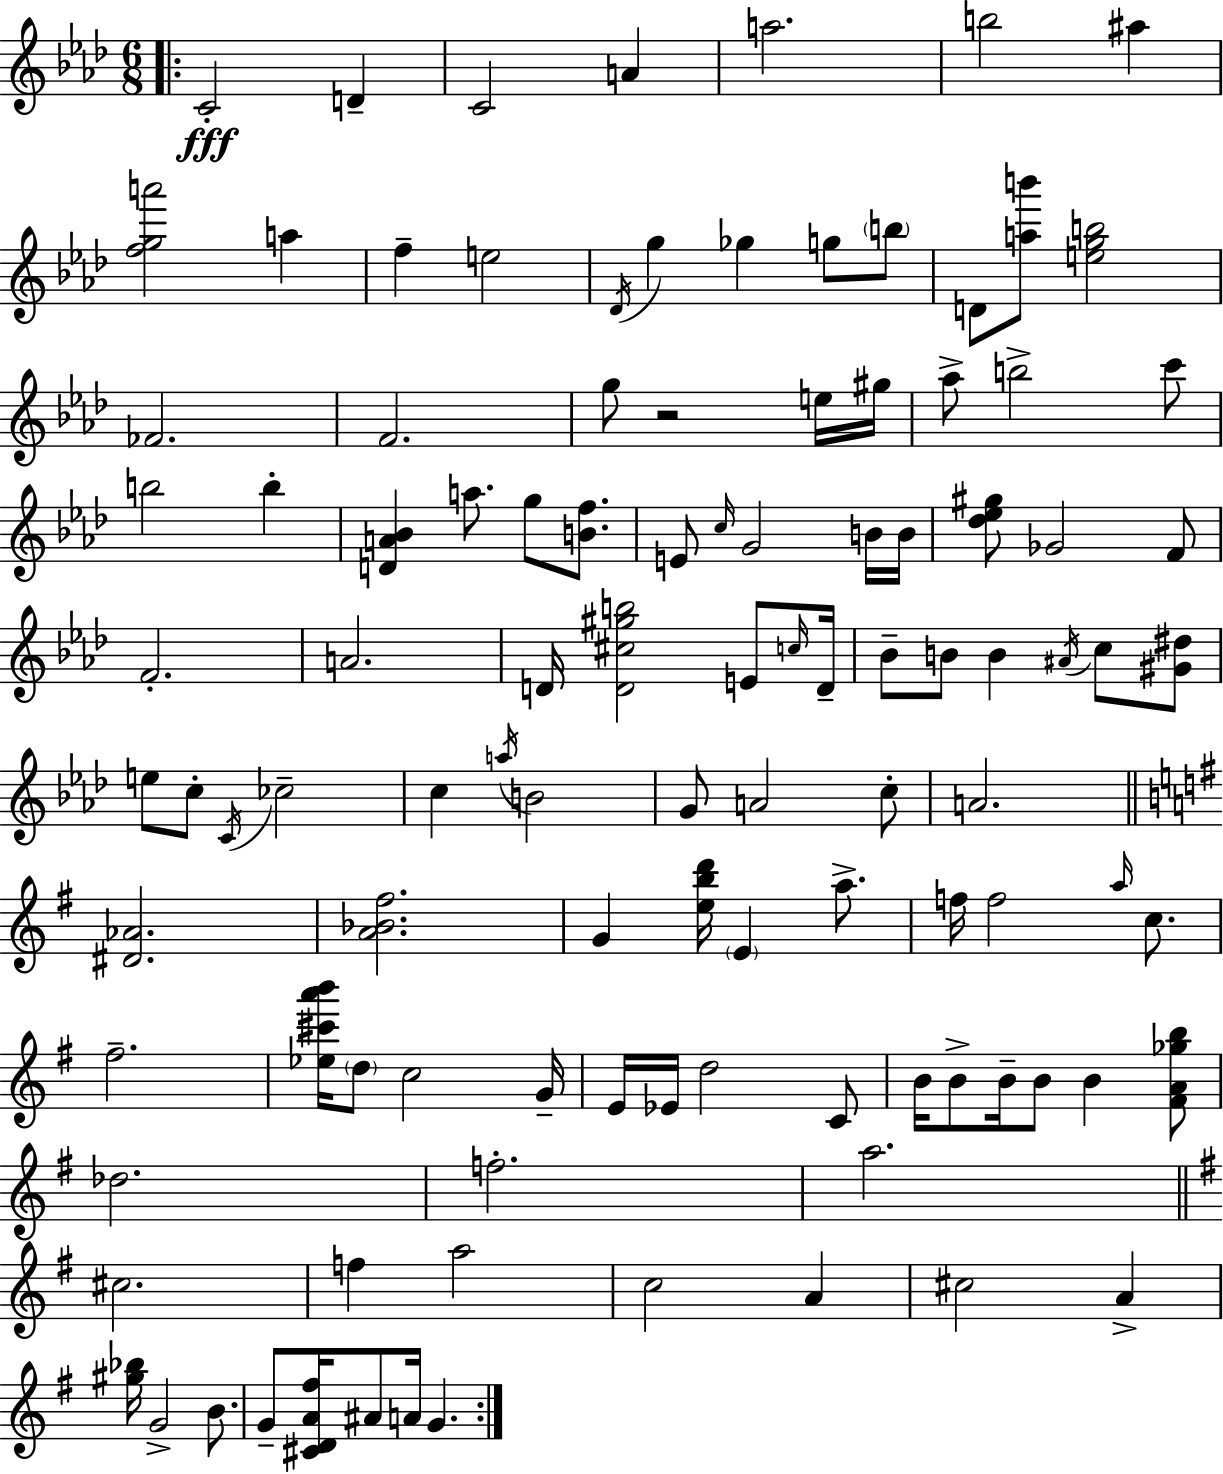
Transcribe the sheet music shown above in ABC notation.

X:1
T:
M:6/8
L:1/8
K:Fm
|: !fff!.C4 !tenuto!=D2 | C4 =A2 | =a6 | =b4 ^a2 |
[fg=a']4 =a2 | !tenuto!f2 =e4 | {/D/2} g2 _g2 =g =b | =D [=a=b'] [=eg=b]4 |
_F6 | F6 | g z4 =e/2 ^g/2 | !accent!a !accent!=b4 c' |
=b4 .=b2 | [=D=AB]2 =a3/2 g [=Bf]3/2 | =E {c/2} G4 =B/2 =B/2 | [de^g] _G4 F |
.F6 | =A6 | =D/2 [=D^c^g=b]4 =E {=c/2} !tenuto!=D/2 | !tenuto!B =B =B2 {/^A/2} c [^G^d] |
=e .c {/C/2} !tenuto!_c4 | c2 {/=a/2} =B4 | G =A4 .c | =A6 ||
K:G
[^D_A]6 | [A_Bf]6 | G2 [ebd']/2 E2 !accent!a3/2 | =f/2 =f4 {a/2} c3/2 |
!tenuto!f6 | [_e^c'a'b']/2 d =c4 !tenuto!G/2 | E/2 _E/2 d4 C | B/2 !accent!B !tenuto!B/2 B B2 [FA_gb] |
_d6 | .=f6 | a6 ||
K:G
^c6 | =f2 a4 | c4 A2 | ^c4 !accent!A2 |
[^g_b]/2 !accent!=G4 =B3/2 | !tenuto!G [^CDAf]/2 ^A =A/2 G3 :|